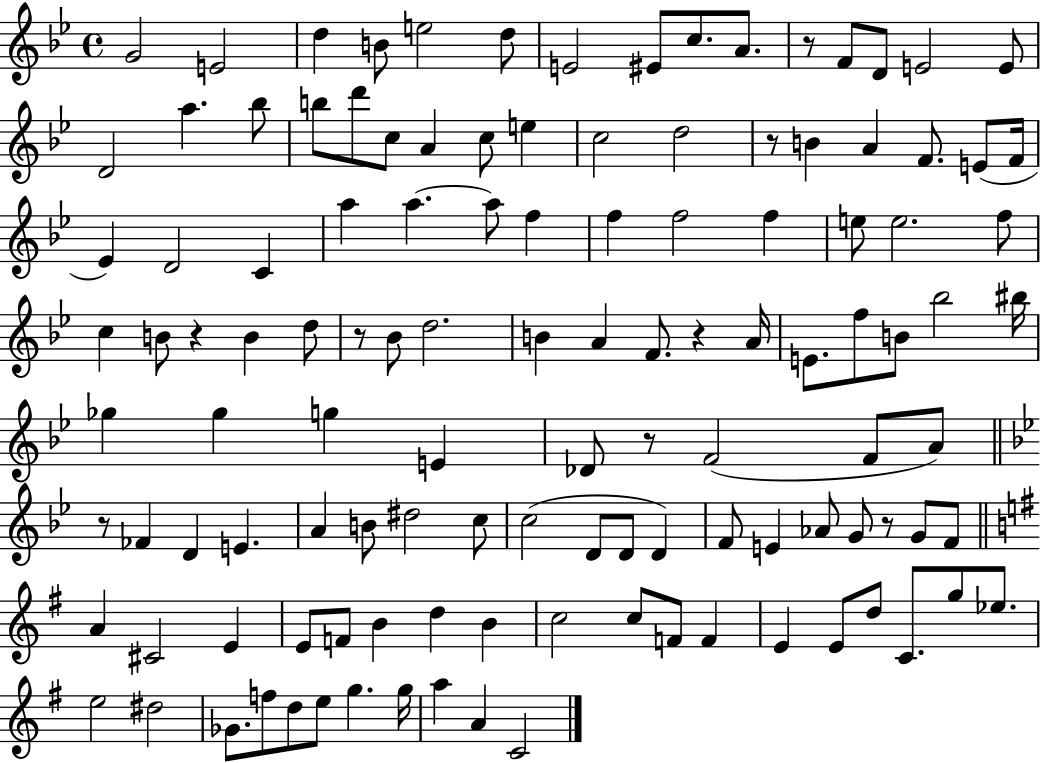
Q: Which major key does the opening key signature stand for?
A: Bb major